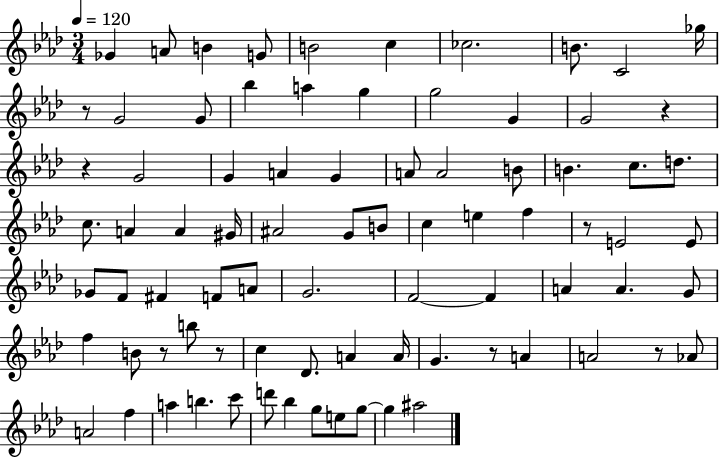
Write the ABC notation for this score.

X:1
T:
M:3/4
L:1/8
Q:1/4=120
K:Ab
_G2 =A =B2 =G | =B4 c2 | _c6 | =B3/2 C4 _g/2 |
z G4 G | b2 =a2 g2 | g4 G2 | G4 z2 |
z2 G4 | G2 =A2 G2 | =A =A4 =B | =B3 c3/2 =d3/2 |
c3/2 =A2 =A2 ^G/2 | ^A4 G =B | c2 =e2 f2 | z =E4 =E |
_G F ^F2 =F =A | G6 | F4- F2 | =A2 =A3 G |
f2 =B z =b z | c2 D3/2 =A2 =A/2 | G3 z =A2 | =A4 z _A |
=A4 f2 | =a2 =b3 c' | =d' b2 g =e g- | g2 ^a4 |]